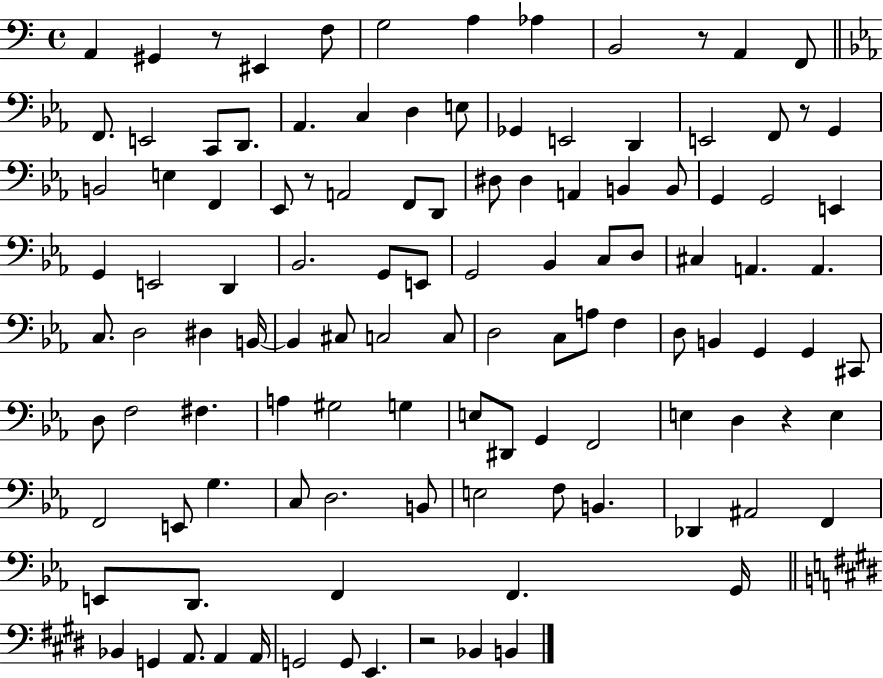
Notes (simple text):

A2/q G#2/q R/e E#2/q F3/e G3/h A3/q Ab3/q B2/h R/e A2/q F2/e F2/e. E2/h C2/e D2/e. Ab2/q. C3/q D3/q E3/e Gb2/q E2/h D2/q E2/h F2/e R/e G2/q B2/h E3/q F2/q Eb2/e R/e A2/h F2/e D2/e D#3/e D#3/q A2/q B2/q B2/e G2/q G2/h E2/q G2/q E2/h D2/q Bb2/h. G2/e E2/e G2/h Bb2/q C3/e D3/e C#3/q A2/q. A2/q. C3/e. D3/h D#3/q B2/s B2/q C#3/e C3/h C3/e D3/h C3/e A3/e F3/q D3/e B2/q G2/q G2/q C#2/e D3/e F3/h F#3/q. A3/q G#3/h G3/q E3/e D#2/e G2/q F2/h E3/q D3/q R/q E3/q F2/h E2/e G3/q. C3/e D3/h. B2/e E3/h F3/e B2/q. Db2/q A#2/h F2/q E2/e D2/e. F2/q F2/q. G2/s Bb2/q G2/q A2/e. A2/q A2/s G2/h G2/e E2/q. R/h Bb2/q B2/q